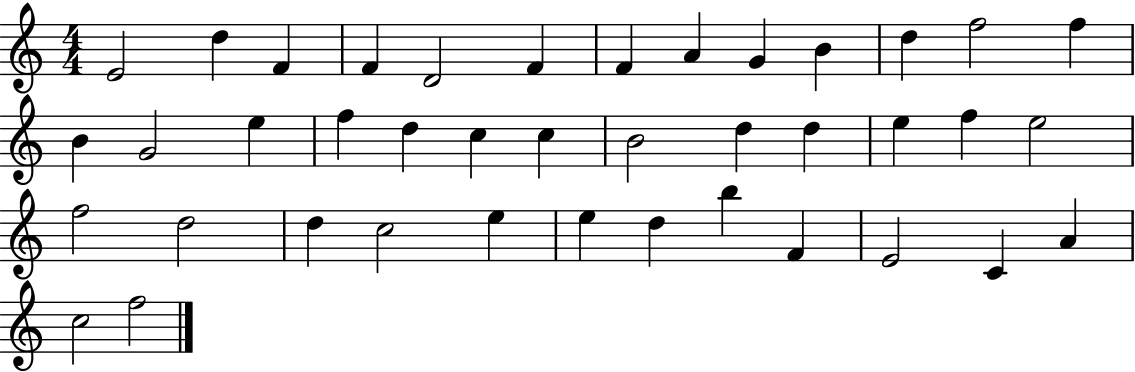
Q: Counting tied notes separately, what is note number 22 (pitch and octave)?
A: D5